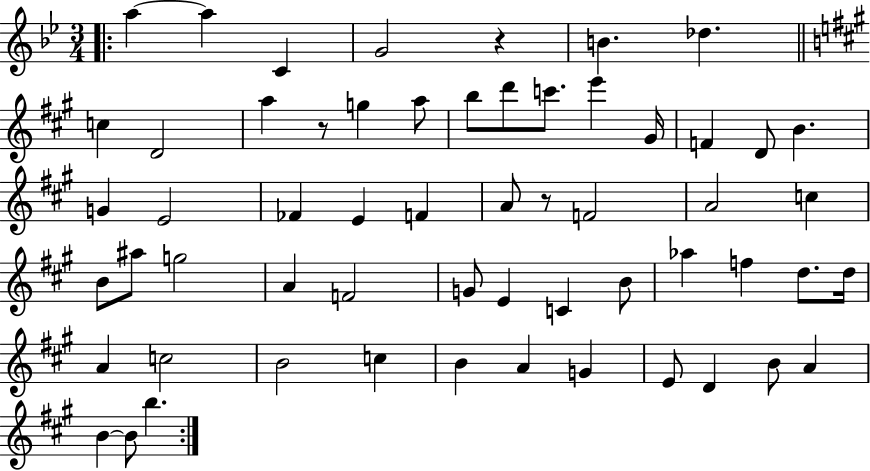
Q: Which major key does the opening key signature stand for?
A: Bb major